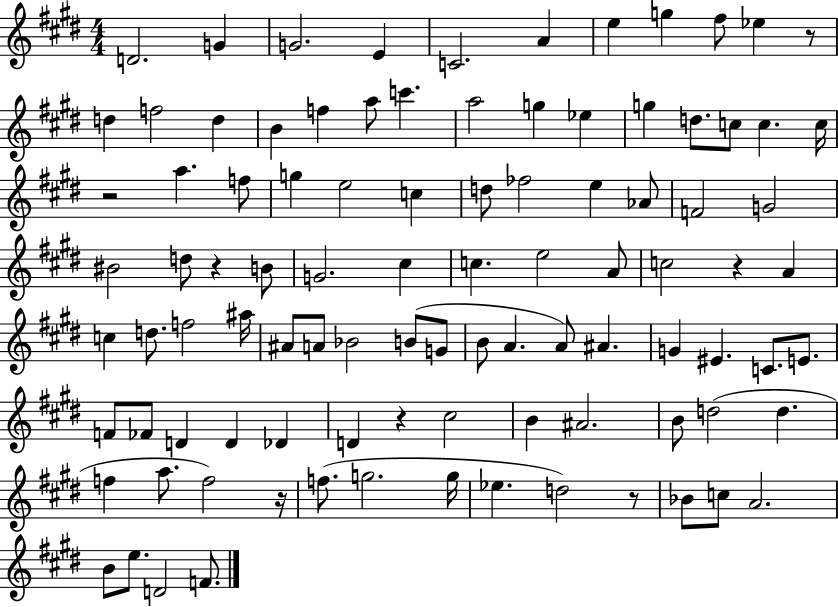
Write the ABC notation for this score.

X:1
T:
M:4/4
L:1/8
K:E
=D6 =G2 | =G6 E2 | =C6 A2 | e2 =g2 f _e2 z |
=d2 =f4 =d2 | B2 =f2 a =c'3 | a4 =g2 _e2 | =g2 =d3/2 =c =c3 =c/2 |
z4 a3 =f | =g2 e4 =c2 | =d _f4 e2 _A | =F4 =G4 |
^B4 =d z2 =B | =G6 c2 | =c3 e4 A | =c4 z2 A2 |
=c2 =d3/2 =f4 ^a/2 | ^A =A _B4 (=B =G | B A3 A) ^A3 | =G2 ^E3 =C3/2 =E3/2 |
=F _F =D2 =D2 _D2 | =D2 z2 c4 | B2 ^A6 | B (=d4 =d3 |
=f2 a3/2 =f4) z/2 | (=f3/2 =g6 =g/2 | _e3 =d4) z | _B =c A6 |
B e3/2 =D4 =F3/2 |]